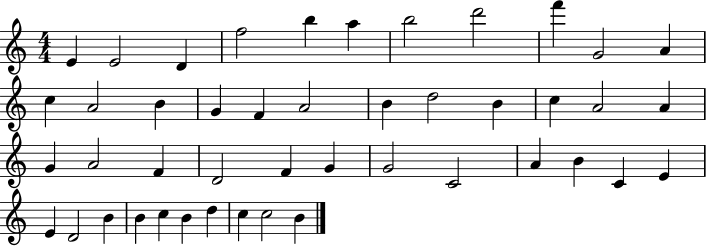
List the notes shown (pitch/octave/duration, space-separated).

E4/q E4/h D4/q F5/h B5/q A5/q B5/h D6/h F6/q G4/h A4/q C5/q A4/h B4/q G4/q F4/q A4/h B4/q D5/h B4/q C5/q A4/h A4/q G4/q A4/h F4/q D4/h F4/q G4/q G4/h C4/h A4/q B4/q C4/q E4/q E4/q D4/h B4/q B4/q C5/q B4/q D5/q C5/q C5/h B4/q